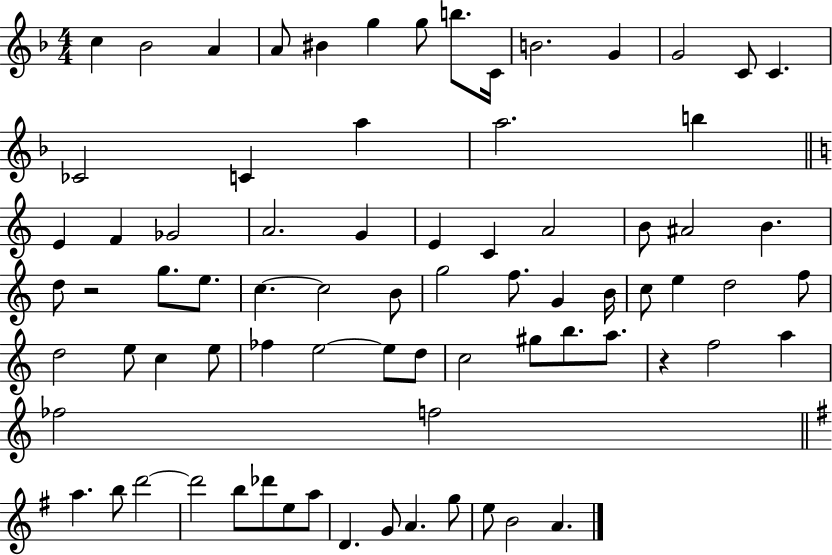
{
  \clef treble
  \numericTimeSignature
  \time 4/4
  \key f \major
  c''4 bes'2 a'4 | a'8 bis'4 g''4 g''8 b''8. c'16 | b'2. g'4 | g'2 c'8 c'4. | \break ces'2 c'4 a''4 | a''2. b''4 | \bar "||" \break \key a \minor e'4 f'4 ges'2 | a'2. g'4 | e'4 c'4 a'2 | b'8 ais'2 b'4. | \break d''8 r2 g''8. e''8. | c''4.~ c''2 b'8 | g''2 f''8. g'4 b'16 | c''8 e''4 d''2 f''8 | \break d''2 e''8 c''4 e''8 | fes''4 e''2~ e''8 d''8 | c''2 gis''8 b''8. a''8. | r4 f''2 a''4 | \break fes''2 f''2 | \bar "||" \break \key e \minor a''4. b''8 d'''2~ | d'''2 b''8 des'''8 e''8 a''8 | d'4. g'8 a'4. g''8 | e''8 b'2 a'4. | \break \bar "|."
}